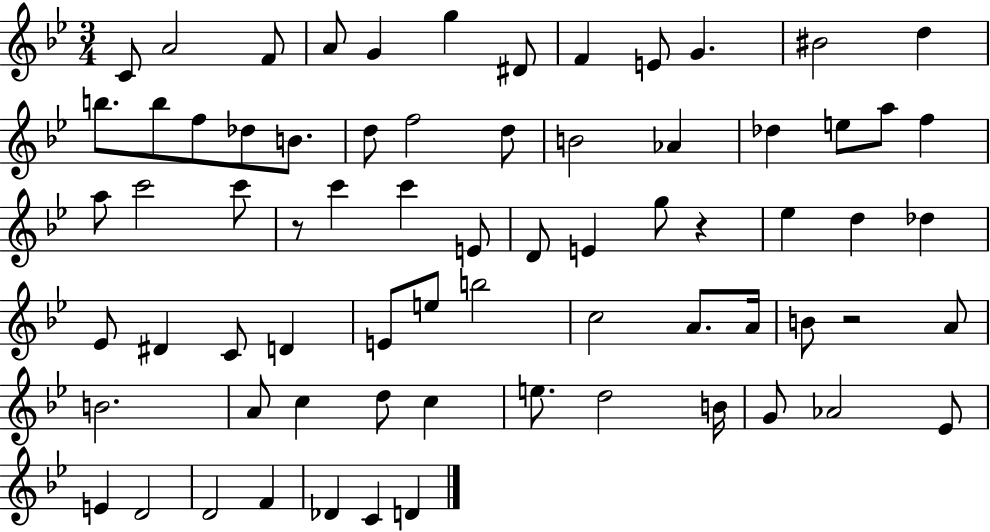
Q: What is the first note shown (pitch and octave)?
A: C4